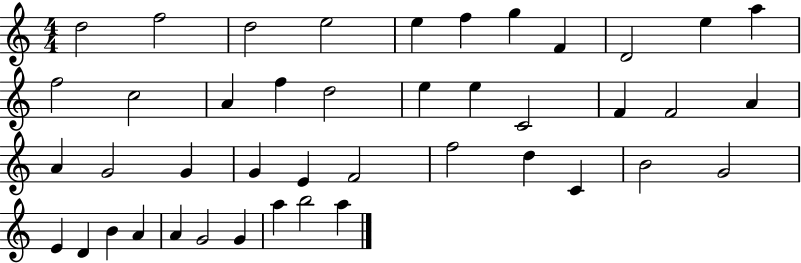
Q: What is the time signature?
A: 4/4